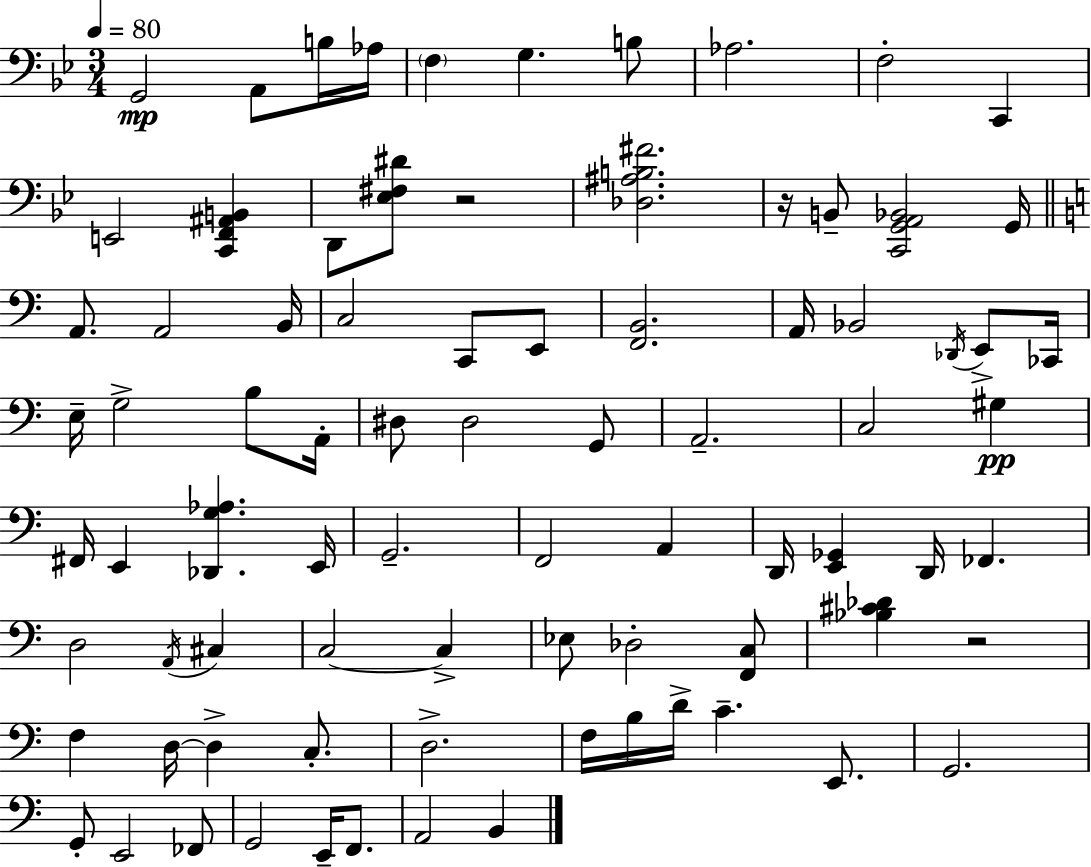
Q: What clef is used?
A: bass